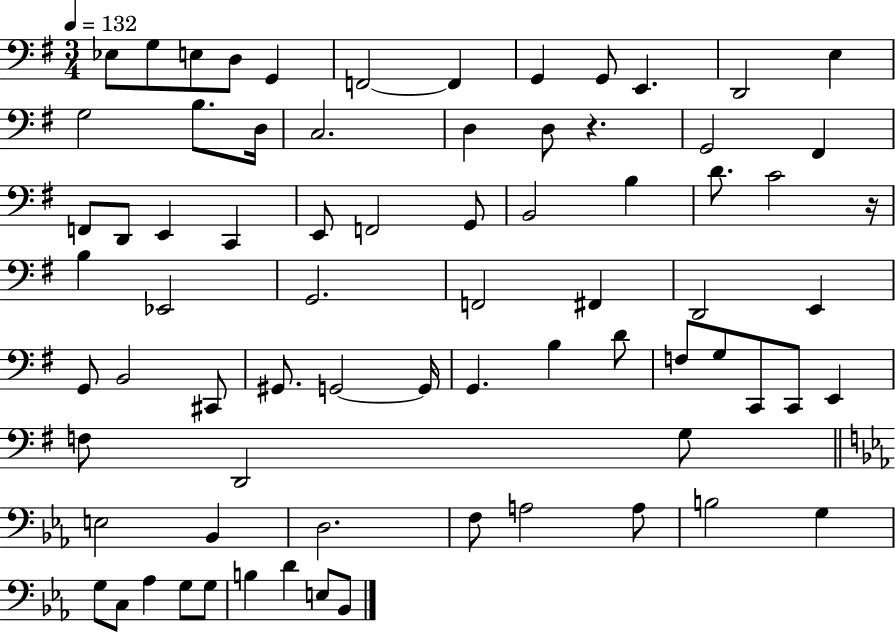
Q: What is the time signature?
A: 3/4